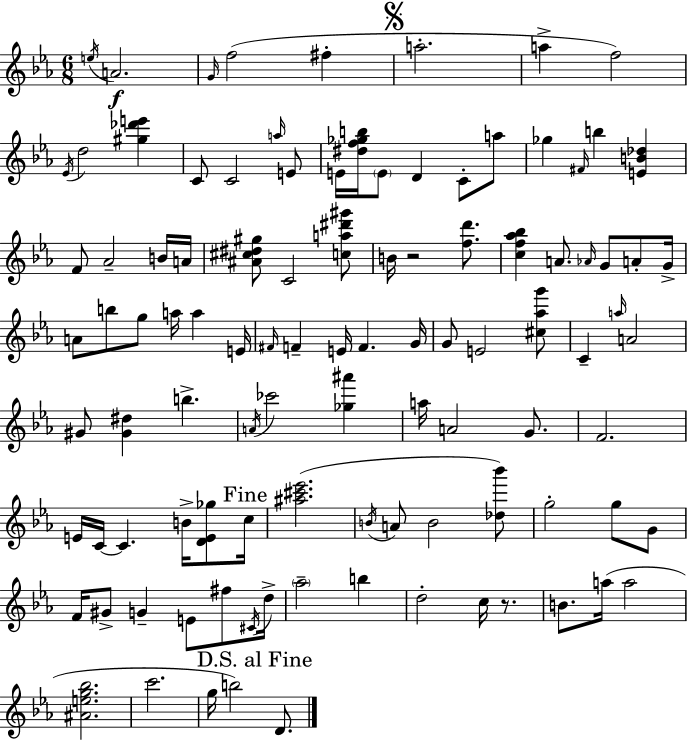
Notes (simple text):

{E5/s} A4/h. {G4/s} F5/h F#5/q A5/h. A5/q F5/h {Eb4/s} D5/h [G#5,Db6,E6]/q C4/e C4/h {A5/s} E4/e E4/s [D#5,F5,Gb5,B5]/s E4/e D4/q C4/e A5/e Gb5/q {F#4/s} B5/q [E4,B4,Db5]/q F4/e Ab4/h B4/s A4/s [A#4,C#5,D#5,G#5]/e C4/h [C5,A5,D#6,G#6]/e B4/s R/h [F5,D6]/e. [C5,F5,Ab5,Bb5]/q A4/e. {Ab4/s} G4/e A4/e G4/s A4/e B5/e G5/e A5/s A5/q E4/s {F#4/s} F4/q E4/s F4/q. G4/s G4/e E4/h [C#5,Ab5,G6]/e C4/q {A5/s} A4/h G#4/e [G#4,D#5]/q B5/q. {A4/s} Cb6/h [Gb5,A#6]/q A5/s A4/h G4/e. F4/h. E4/s C4/s C4/q. B4/s [D4,E4,Gb5]/e C5/s [A#5,C#6,Eb6]/h. {B4/s} A4/e B4/h [Db5,Bb6]/e G5/h G5/e G4/e F4/s G#4/e G4/q E4/e F#5/e {C#4/s} D5/s Ab5/h B5/q D5/h C5/s R/e. B4/e. A5/s A5/h [A#4,E5,G5,Bb5]/h. C6/h. G5/s B5/h D4/e.